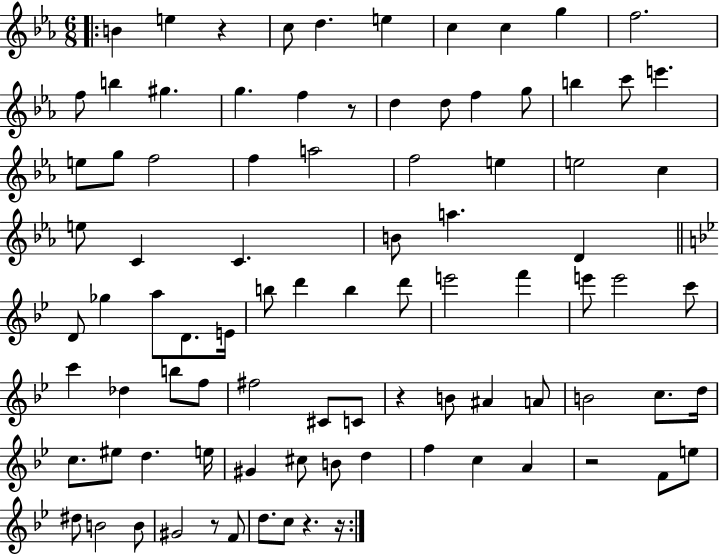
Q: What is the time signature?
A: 6/8